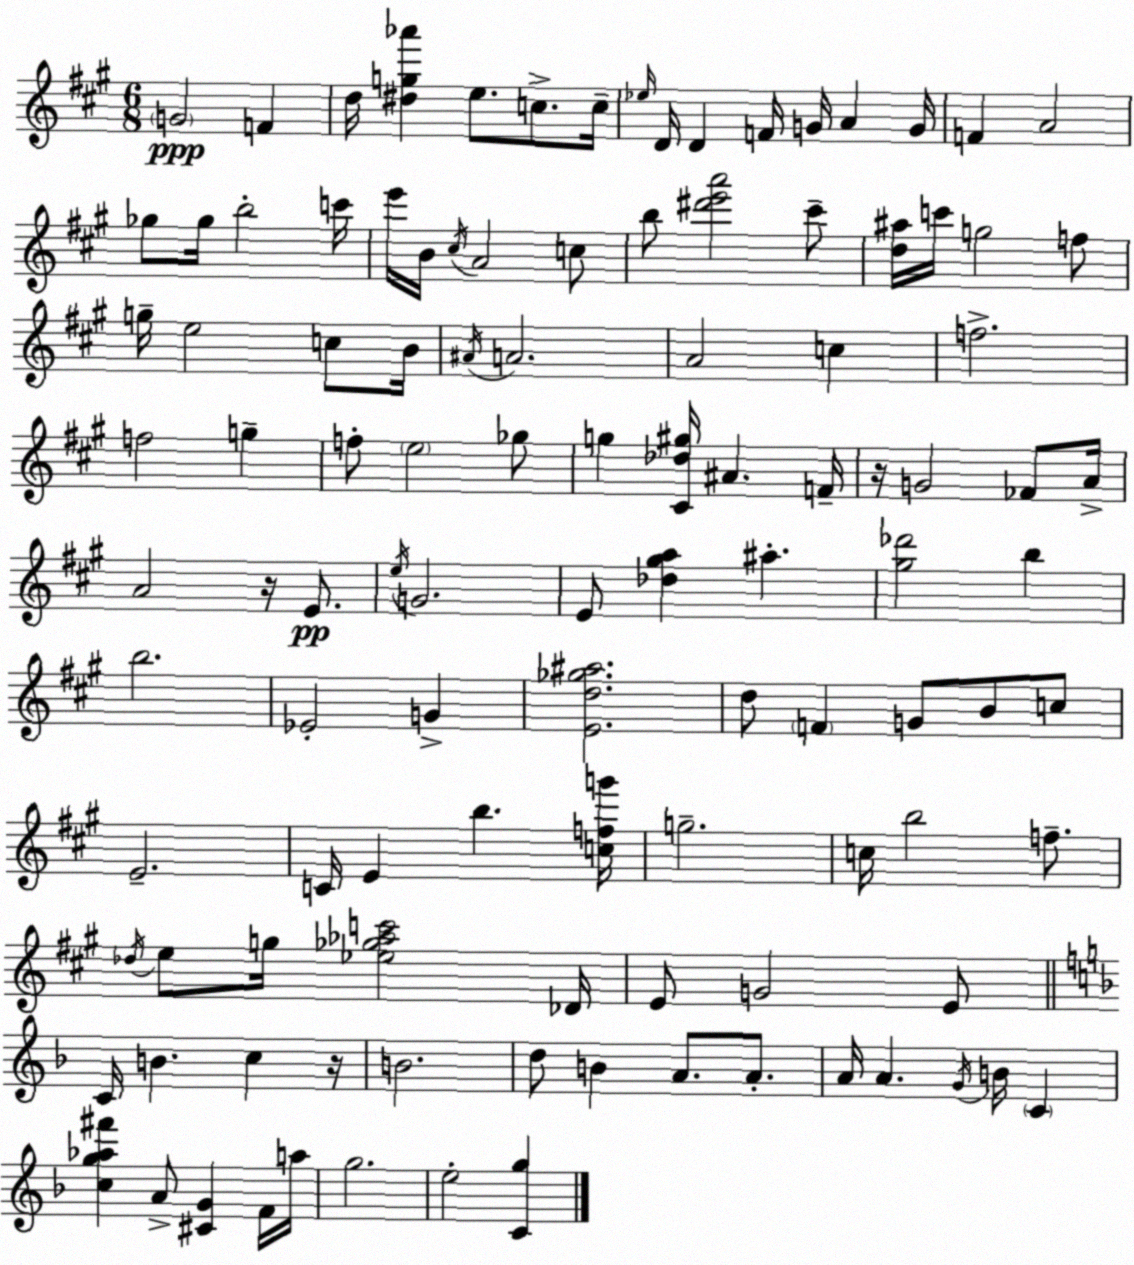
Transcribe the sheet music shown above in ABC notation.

X:1
T:
M:6/8
L:1/8
K:A
!ppp!=G4 =F2 | d/2 [^d=g_a']2 e3/2 !accent!=c3/2 !tenuto!=c/2 | {_e/2} D/2 D2 =F/2 =G/2 A2 =G/2 | =F2 A4 |
_g _g/2 .b4 =c'/2 | e'/2 B/2 {/c/2} A4 =c | b [^d'e'a']4 !tenuto!c' | [d^a]/2 =c'/2 =g4 =f |
!tenuto!=g/2 e4 =c B/2 | {/^A/2} =A6 | A4 =c2 | !accent!=f6 |
=f4 !tenuto!=g2 | .=f e4 _g | =g2 [C_d^g]/2 ^A3 !tenuto!=F/2 | z/2 =G4 _F !accent!A/2 |
A4 z/2 !pp!E3/2 | {/e/2} =G6 | E [_dga]2 .^a3 | [g_d']4 b2 |
b6 | ._E4 !accent!=G2 | [Ed_g^a]6 | d =F2 =G B =c |
!tenuto!E6 | =C/2 E2 b3 [=c=f=g']/2 | !tenuto!=g6 | =c/2 b4 !tenuto!=f3/2 |
{/_d/2} e =g/2 [_e_g_a=c']4 _D/2 | E =G4 E ||
K:Dm
C/2 =B3 c2 z/2 | =B6 | d =B2 A3/2 .A3/2 | A/2 A3 {/G/2} =B/2 C2 |
[cg_a^f']2 !accent!=A [^CG]2 =F/2 =a/2 | g6 | .e4 [Cg]2 |]